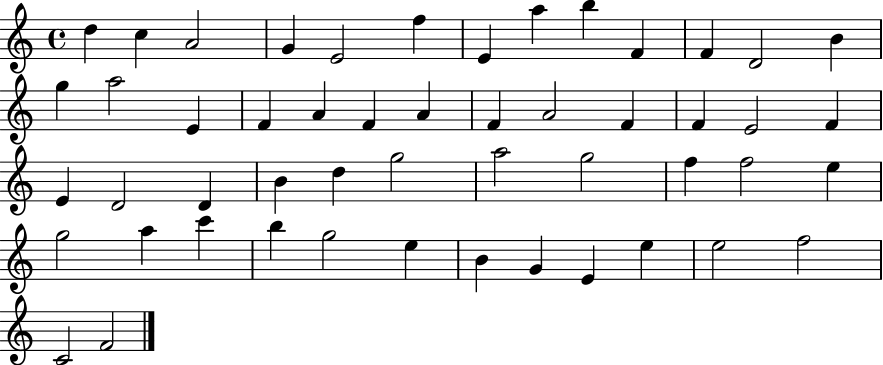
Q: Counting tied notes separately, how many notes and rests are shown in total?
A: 51